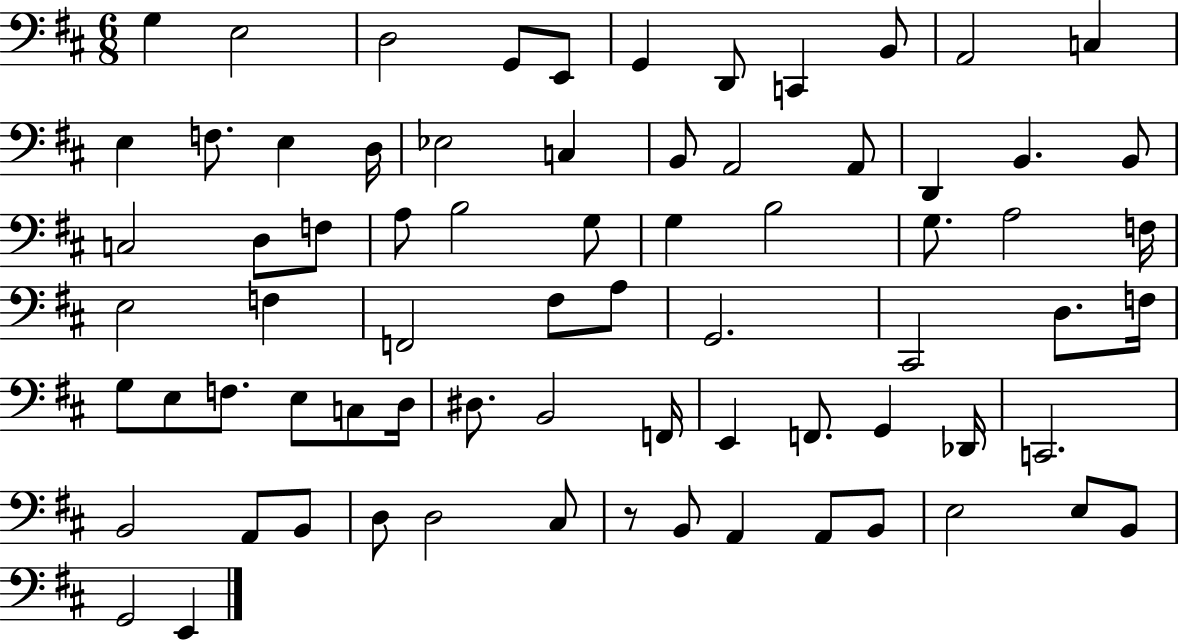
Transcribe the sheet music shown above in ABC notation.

X:1
T:
M:6/8
L:1/8
K:D clef=bass
G,2 E,4 | D,4 G,, E,, | G,,2 D,, =C,,2 B,, | A,,4 =C,2 |
E,2 =F,3/2 E,2 D,/2 | _E,4 =C,2 | B,, A,,4 A,, | D,,2 B,,3 B,, |
=C,4 D, =F, | A, B,4 G, | G,2 B,4 | G,3/2 A,4 =F,/2 |
E,4 =F,2 | =F,,4 ^F, A, | G,,6 | C,,4 D,3/2 =F,/2 |
G, E, =F,3/2 E, =C, D,/2 | ^D,3/2 B,,4 =F,,/2 | E,,2 =F,,3/2 G,,2 _D,,/2 | =C,,6 |
B,,4 A,, B,, | D, D,4 C, | z B,, A,,2 A,, B,, | E,4 E, B,, |
G,,4 E,,2 |]